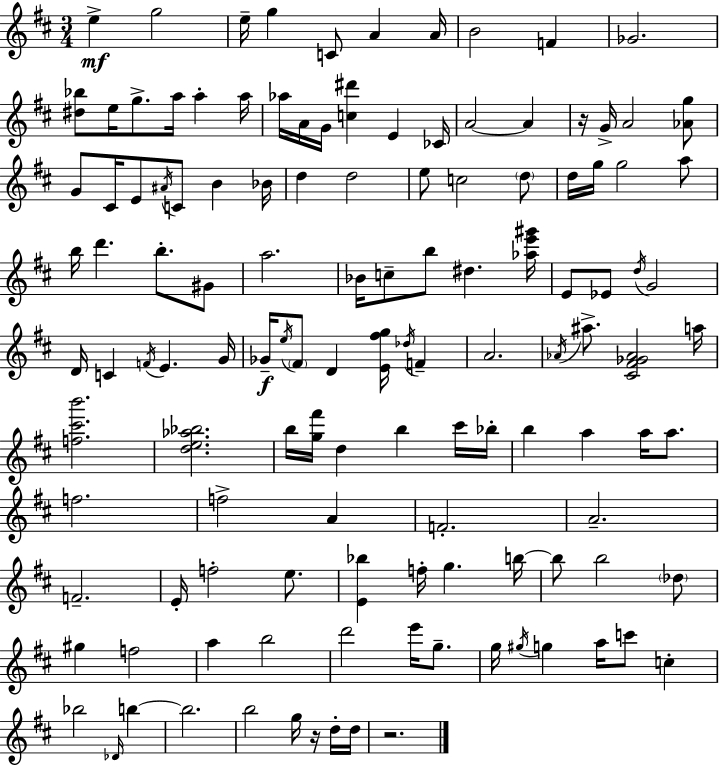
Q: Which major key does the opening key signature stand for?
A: D major